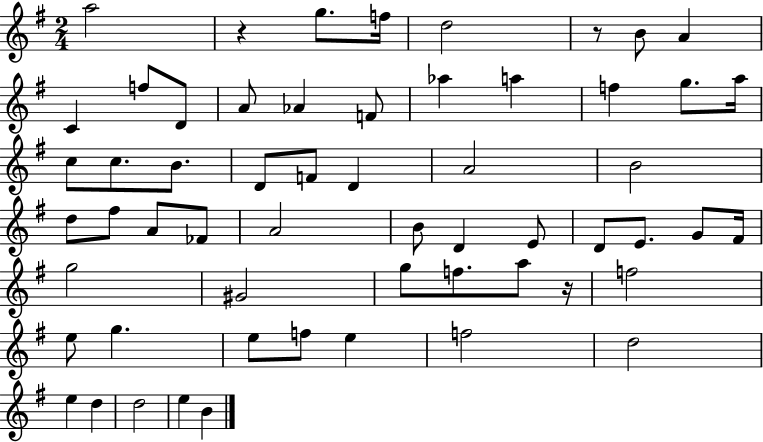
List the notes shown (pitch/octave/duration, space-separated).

A5/h R/q G5/e. F5/s D5/h R/e B4/e A4/q C4/q F5/e D4/e A4/e Ab4/q F4/e Ab5/q A5/q F5/q G5/e. A5/s C5/e C5/e. B4/e. D4/e F4/e D4/q A4/h B4/h D5/e F#5/e A4/e Fb4/e A4/h B4/e D4/q E4/e D4/e E4/e. G4/e F#4/s G5/h G#4/h G5/e F5/e. A5/e R/s F5/h E5/e G5/q. E5/e F5/e E5/q F5/h D5/h E5/q D5/q D5/h E5/q B4/q